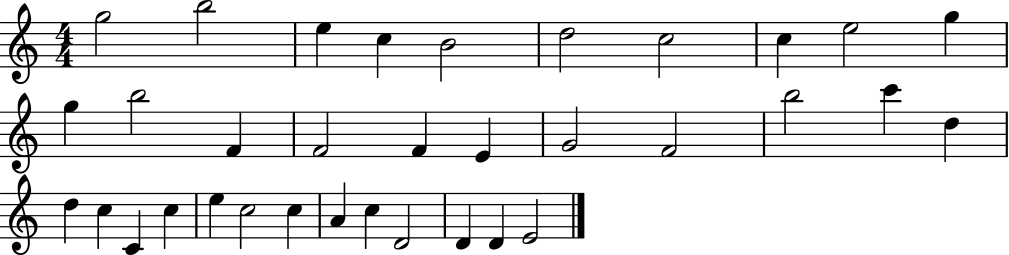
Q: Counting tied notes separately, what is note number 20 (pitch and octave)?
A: C6